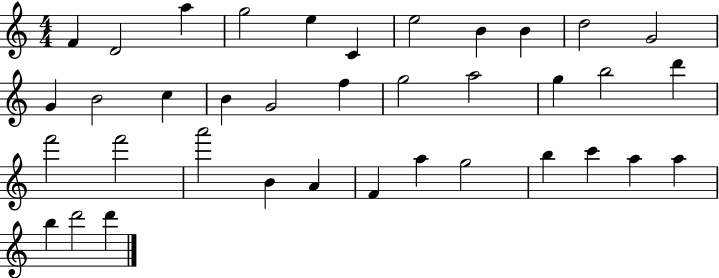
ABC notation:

X:1
T:
M:4/4
L:1/8
K:C
F2 D4 a2 | g4 e2 C2 | e4 B2 B2 | d4 G4 |
G2 B4 c2 | B2 G4 f2 | g4 a4 | g2 b4 d'2 |
f'4 f'4 | a'4 B2 A2 | F2 a2 g4 | b2 c'2 a2 a2 |
b2 d'4 d'2 |]